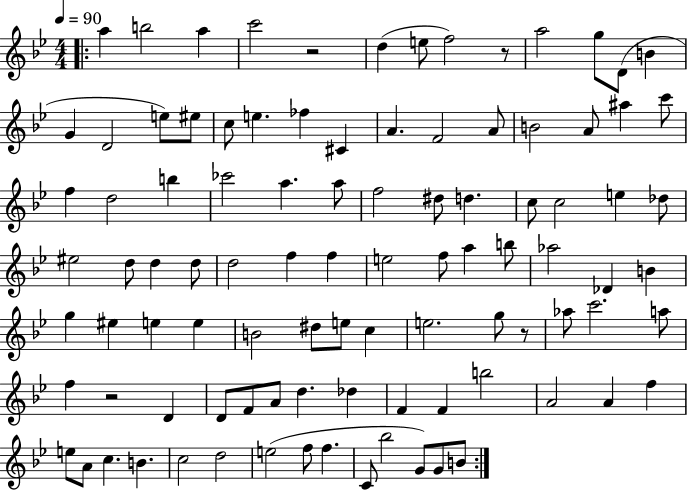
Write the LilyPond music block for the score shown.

{
  \clef treble
  \numericTimeSignature
  \time 4/4
  \key bes \major
  \tempo 4 = 90
  \repeat volta 2 { \bar ".|:" a''4 b''2 a''4 | c'''2 r2 | d''4( e''8 f''2) r8 | a''2 g''8 d'8( b'4 | \break g'4 d'2 e''8) eis''8 | c''8 e''4. fes''4 cis'4 | a'4. f'2 a'8 | b'2 a'8 ais''4 c'''8 | \break f''4 d''2 b''4 | ces'''2 a''4. a''8 | f''2 dis''8 d''4. | c''8 c''2 e''4 des''8 | \break eis''2 d''8 d''4 d''8 | d''2 f''4 f''4 | e''2 f''8 a''4 b''8 | aes''2 des'4 b'4 | \break g''4 eis''4 e''4 e''4 | b'2 dis''8 e''8 c''4 | e''2. g''8 r8 | aes''8 c'''2. a''8 | \break f''4 r2 d'4 | d'8 f'8 a'8 d''4. des''4 | f'4 f'4 b''2 | a'2 a'4 f''4 | \break e''8 a'8 c''4. b'4. | c''2 d''2 | e''2( f''8 f''4. | c'8 bes''2 g'8) g'8 b'8 | \break }
}